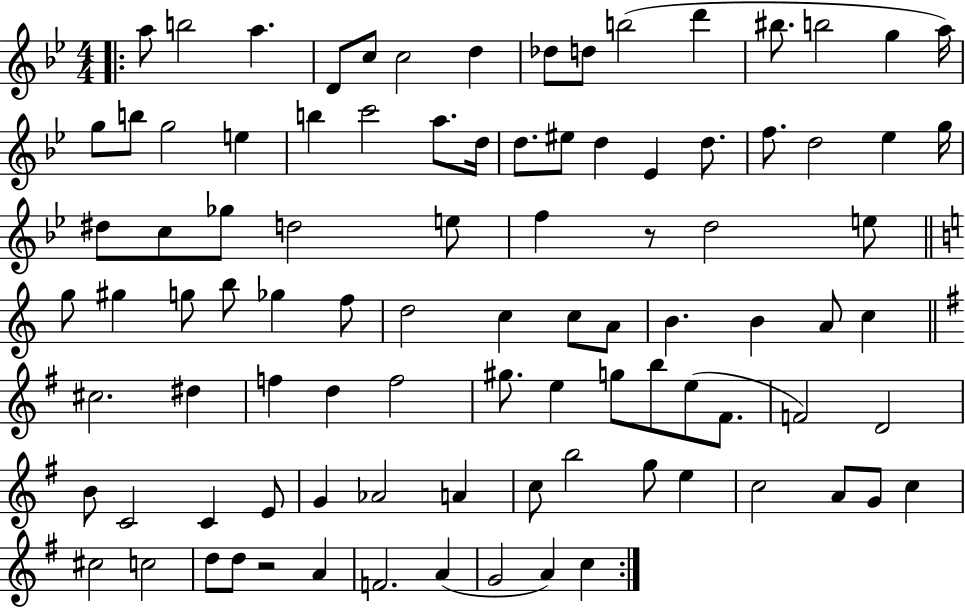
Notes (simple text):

A5/e B5/h A5/q. D4/e C5/e C5/h D5/q Db5/e D5/e B5/h D6/q B#5/e. B5/h G5/q A5/s G5/e B5/e G5/h E5/q B5/q C6/h A5/e. D5/s D5/e. E#5/e D5/q Eb4/q D5/e. F5/e. D5/h Eb5/q G5/s D#5/e C5/e Gb5/e D5/h E5/e F5/q R/e D5/h E5/e G5/e G#5/q G5/e B5/e Gb5/q F5/e D5/h C5/q C5/e A4/e B4/q. B4/q A4/e C5/q C#5/h. D#5/q F5/q D5/q F5/h G#5/e. E5/q G5/e B5/e E5/e F#4/e. F4/h D4/h B4/e C4/h C4/q E4/e G4/q Ab4/h A4/q C5/e B5/h G5/e E5/q C5/h A4/e G4/e C5/q C#5/h C5/h D5/e D5/e R/h A4/q F4/h. A4/q G4/h A4/q C5/q